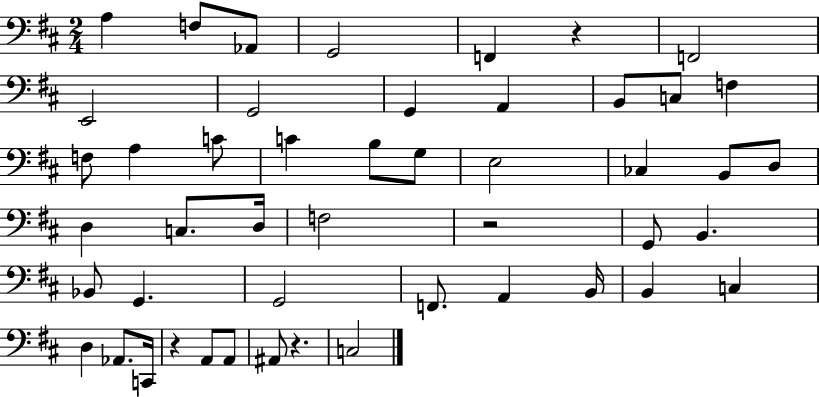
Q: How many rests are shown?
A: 4